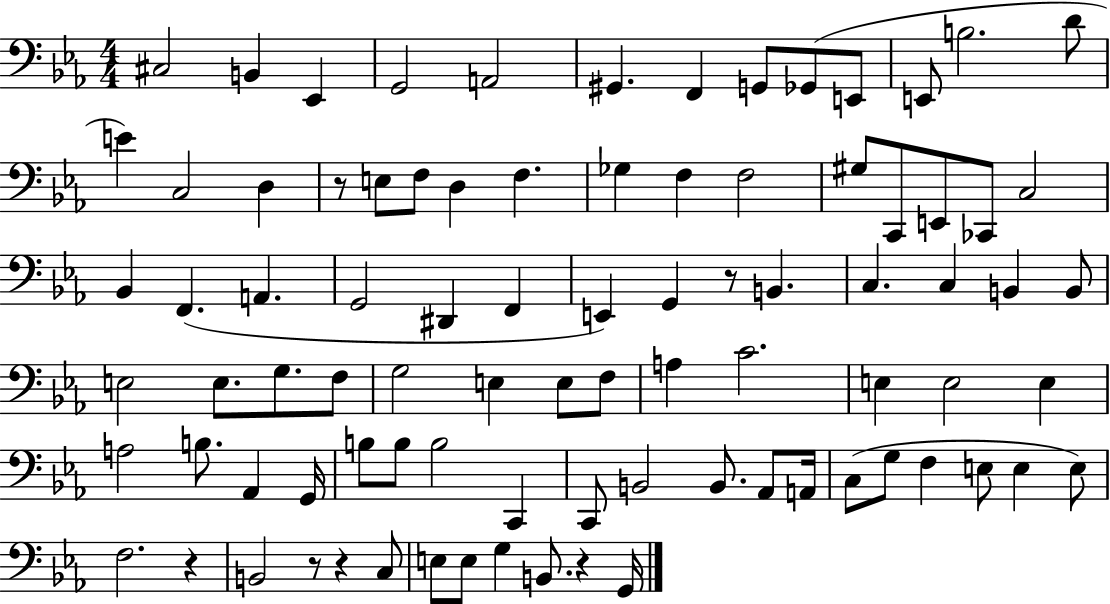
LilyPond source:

{
  \clef bass
  \numericTimeSignature
  \time 4/4
  \key ees \major
  cis2 b,4 ees,4 | g,2 a,2 | gis,4. f,4 g,8 ges,8( e,8 | e,8 b2. d'8 | \break e'4) c2 d4 | r8 e8 f8 d4 f4. | ges4 f4 f2 | gis8 c,8 e,8 ces,8 c2 | \break bes,4 f,4.( a,4. | g,2 dis,4 f,4 | e,4) g,4 r8 b,4. | c4. c4 b,4 b,8 | \break e2 e8. g8. f8 | g2 e4 e8 f8 | a4 c'2. | e4 e2 e4 | \break a2 b8. aes,4 g,16 | b8 b8 b2 c,4 | c,8 b,2 b,8. aes,8 a,16 | c8( g8 f4 e8 e4 e8) | \break f2. r4 | b,2 r8 r4 c8 | e8 e8 g4 b,8. r4 g,16 | \bar "|."
}